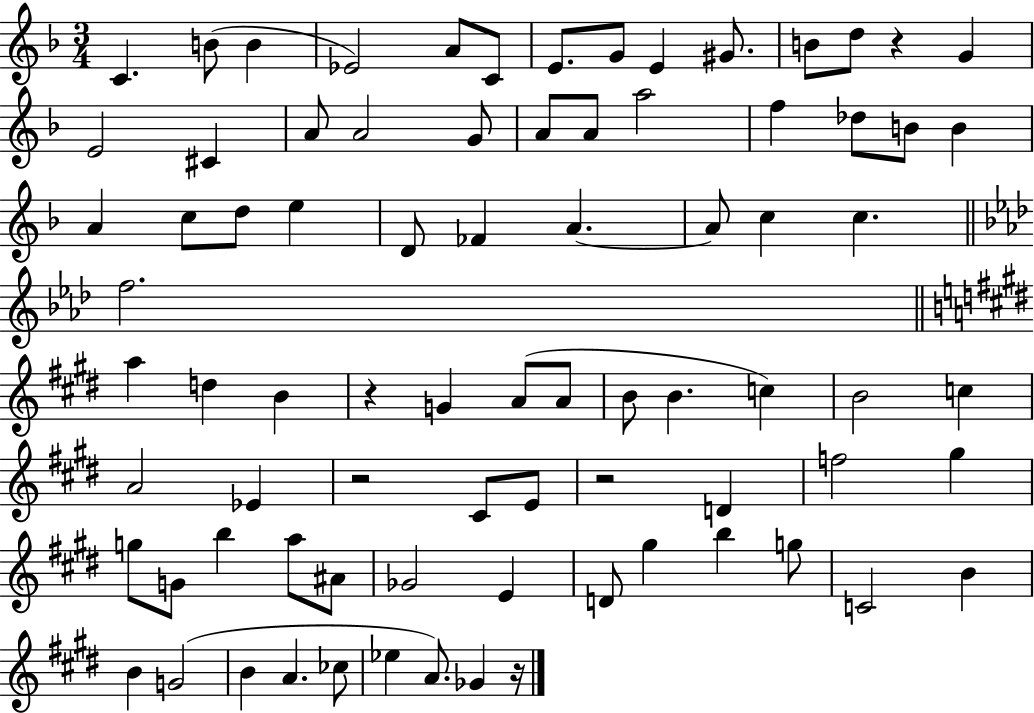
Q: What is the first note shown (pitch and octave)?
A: C4